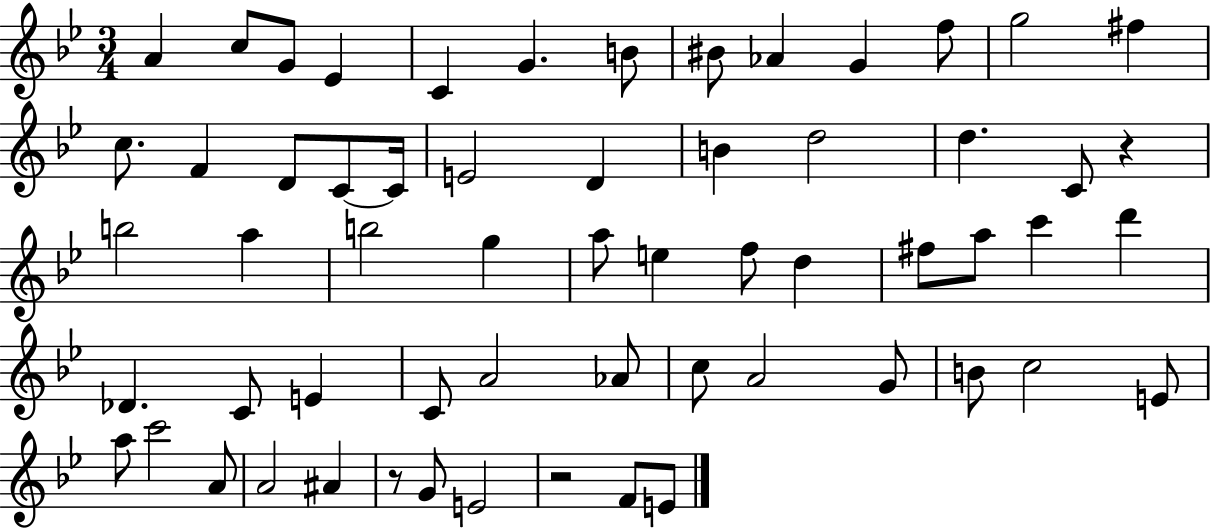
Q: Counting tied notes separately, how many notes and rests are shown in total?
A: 60